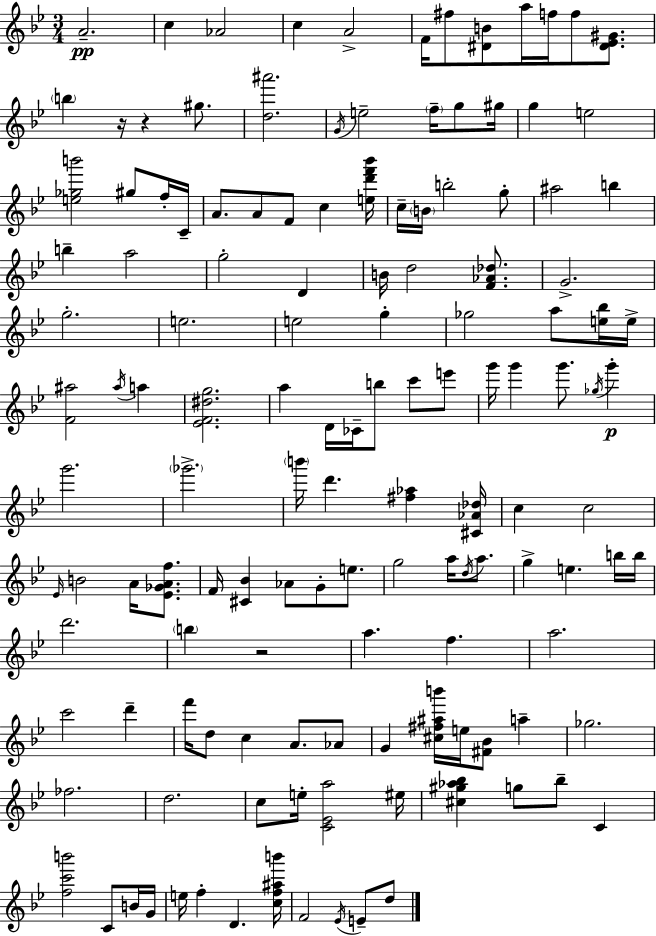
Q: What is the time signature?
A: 3/4